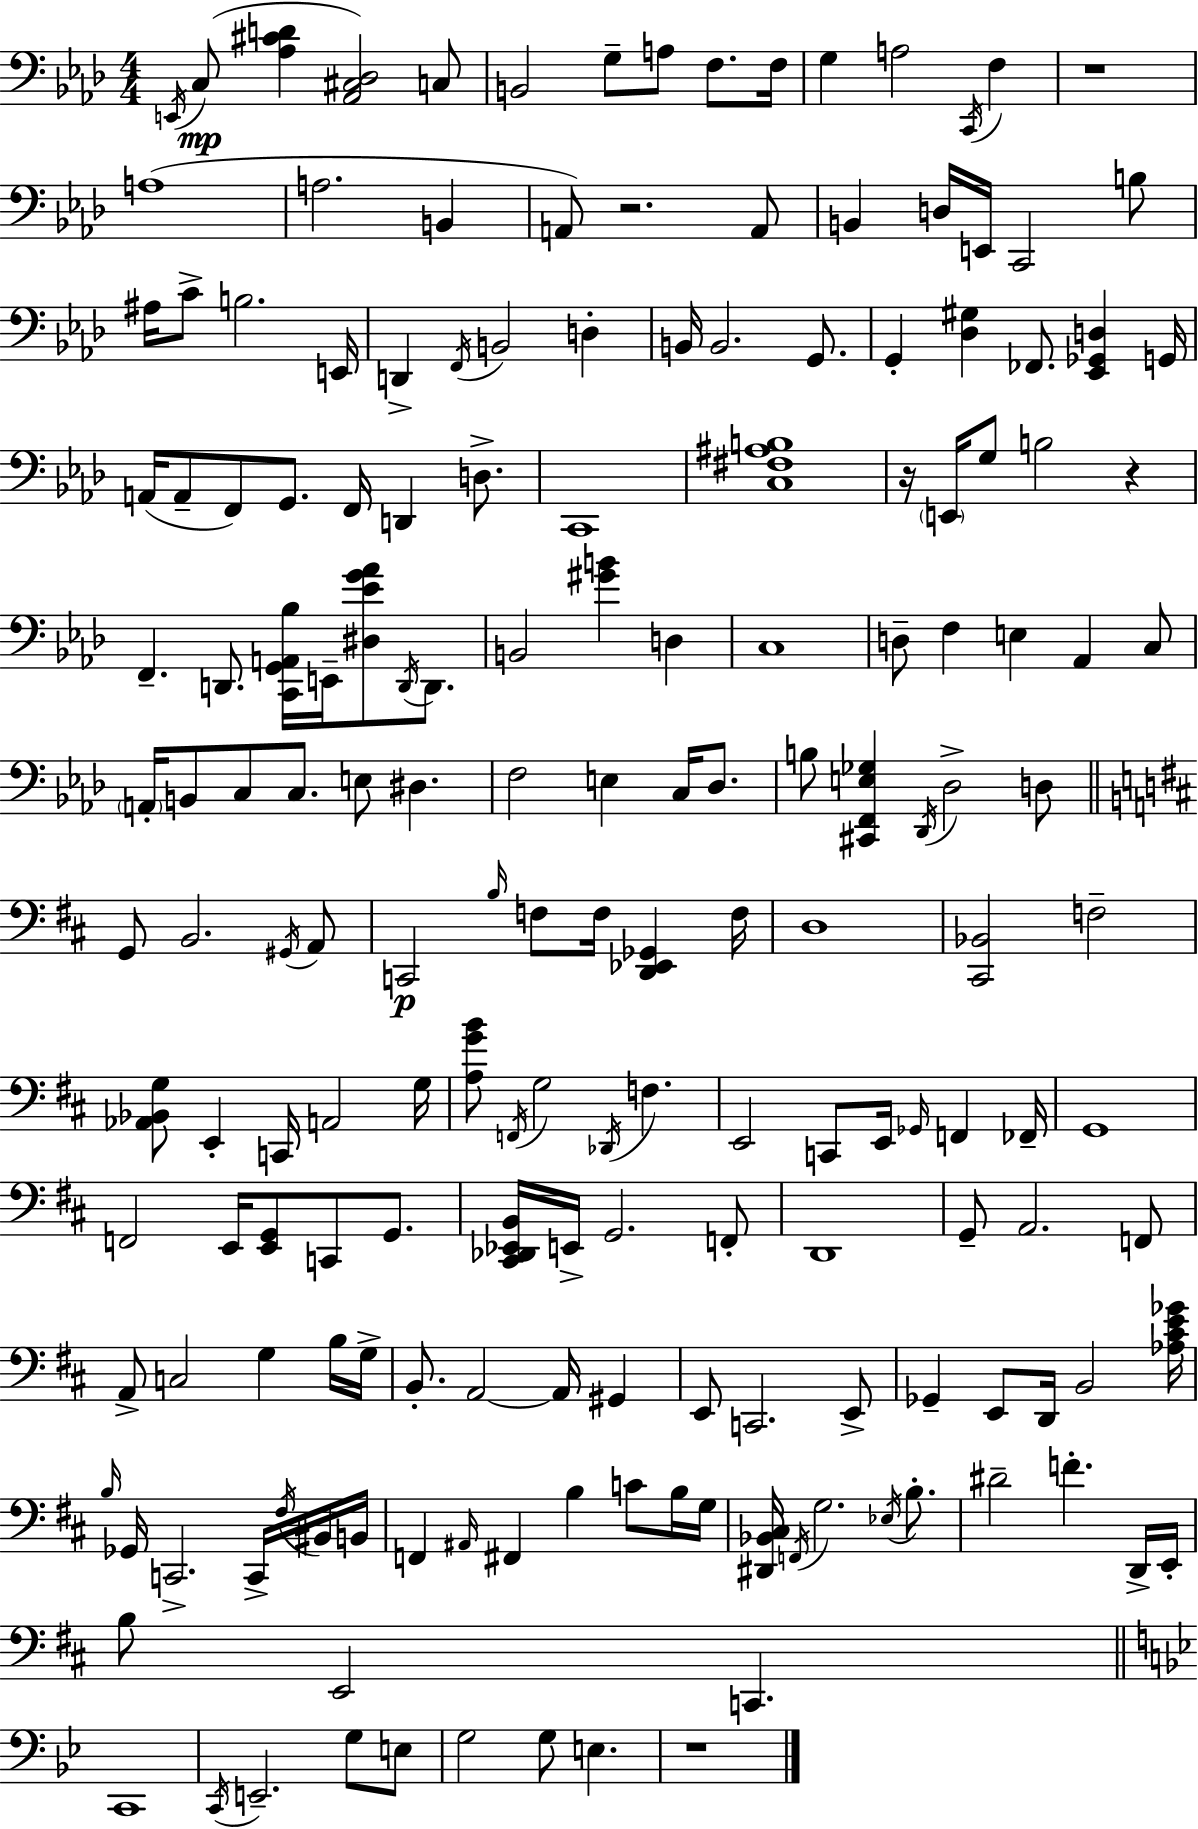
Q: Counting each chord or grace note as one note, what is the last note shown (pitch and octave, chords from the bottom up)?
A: E3